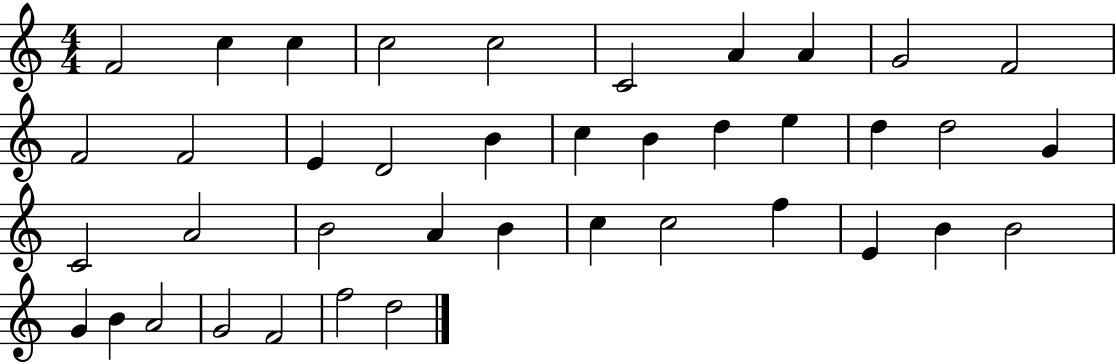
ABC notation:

X:1
T:
M:4/4
L:1/8
K:C
F4 c2 c2 | c4 c4 | C4 A2 A2 | G4 F4 |
F4 F4 | E2 D4 B2 | c2 B2 d2 e2 | d2 d4 G2 |
C4 A4 | B4 A2 B2 | c2 c4 f2 | E2 B2 B4 |
G2 B2 A4 | G4 F4 | f4 d4 |]